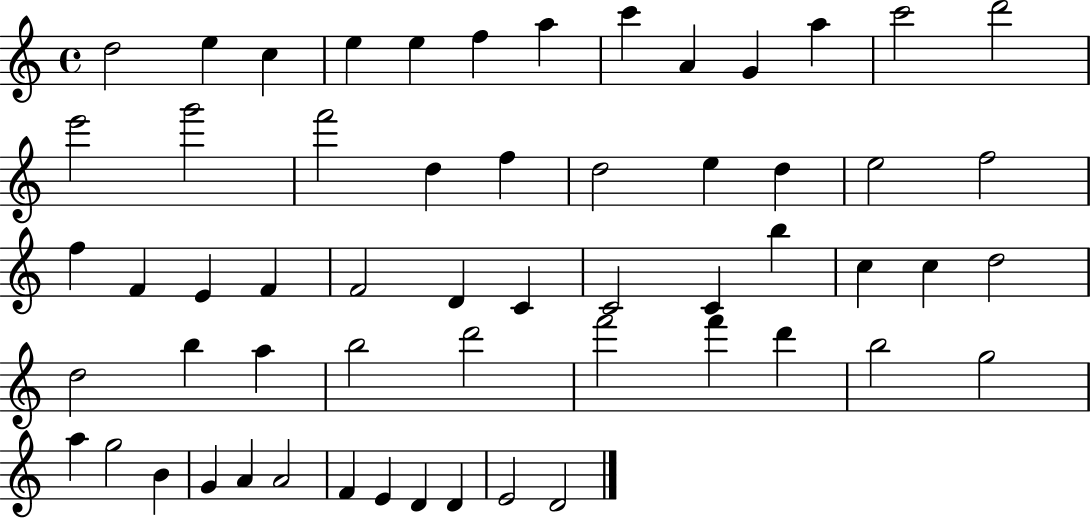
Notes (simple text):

D5/h E5/q C5/q E5/q E5/q F5/q A5/q C6/q A4/q G4/q A5/q C6/h D6/h E6/h G6/h F6/h D5/q F5/q D5/h E5/q D5/q E5/h F5/h F5/q F4/q E4/q F4/q F4/h D4/q C4/q C4/h C4/q B5/q C5/q C5/q D5/h D5/h B5/q A5/q B5/h D6/h F6/h F6/q D6/q B5/h G5/h A5/q G5/h B4/q G4/q A4/q A4/h F4/q E4/q D4/q D4/q E4/h D4/h